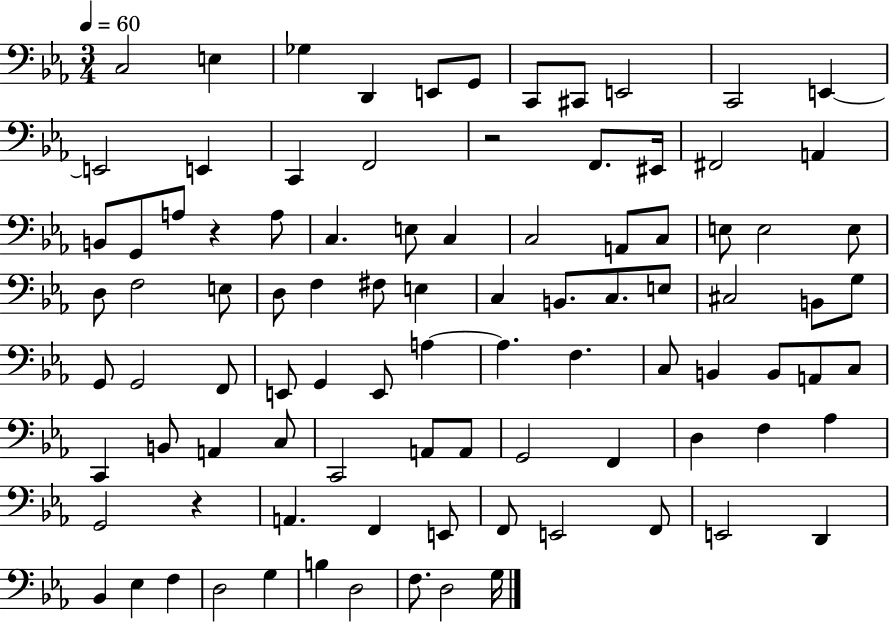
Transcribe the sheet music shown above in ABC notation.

X:1
T:
M:3/4
L:1/8
Q:1/4=60
K:Eb clef=bass
C,4 =E,2 | _G,2 D,,2 =E,, =G,, | C,, ^C,, =E,,4 | C,,4 =E,,2- |
=E,,4 =E,,2 | C,,2 F,,4 | z4 F,,3/2 ^E,,/2 | ^F,,4 =A,,2 |
=B,, G,, =A, z2 =A, | C,3 =E, C,2 | C,4 =A,, C, | =E, =E,4 =E, |
D, F,4 =E, | D, F,2 ^F, =E,2 | C,2 =B,,3/2 C,3/2 =E, | ^C,4 =B,, G, |
G,, G,,4 F,, | =E,, G,,2 =E,, =A,2- | =A,3 F,3 | C, =B,,2 =B,, =A,, C, |
C,,2 =B,, =A,,2 C, | C,,4 =A,, =A,, | G,,4 F,,2 | D,2 F,2 A,2 |
G,,4 z2 | =A,,3 F,,2 =E,, | F,, =E,,4 F,, | =E,,4 D,,2 |
B,,2 E,2 F,2 | D,4 G,2 | =B,2 D,4 | F,3/2 D,4 G,/2 |]